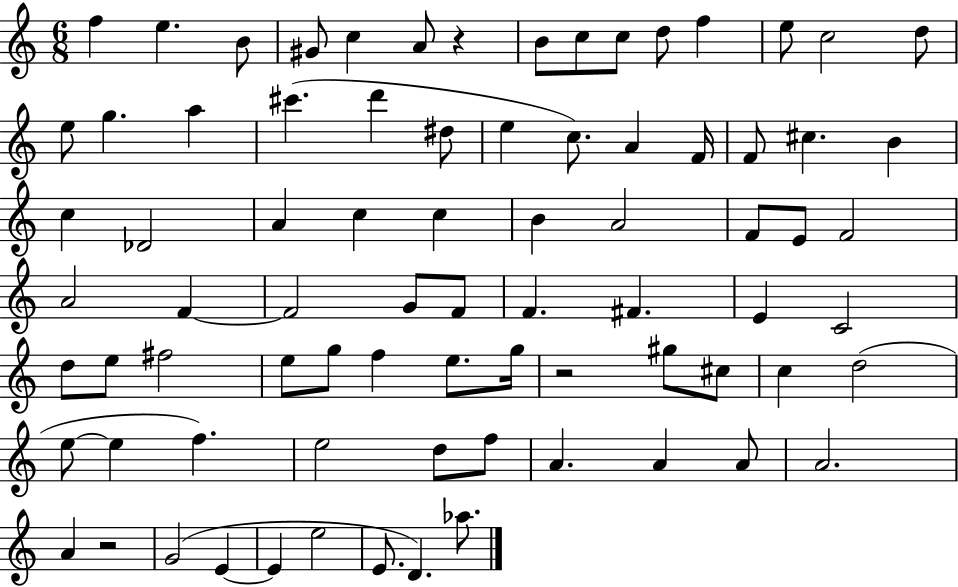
X:1
T:
M:6/8
L:1/8
K:C
f2 e3 B | ^G c2 A z2 | B c c d f2 | e c4 d |
e g3 a2 | (^c'3 d'2 ^d | e2 c3/2) A2 F/2 | F ^c3 B2 |
c2 _D4 | A2 c2 c2 | B2 A4 | F E F4 |
A4 F2- | F4 G F | F3 ^F3 | E2 C4 |
d e ^f4 | e g f2 e3/2 g/2 | z4 ^g ^c | c2 (d4 |
e- e2 f3) | e4 d f | A3 A2 A | A6 |
A2 z4 | (G4 E2- | E2 e4 | E3/2 D3) _a3/2 |]